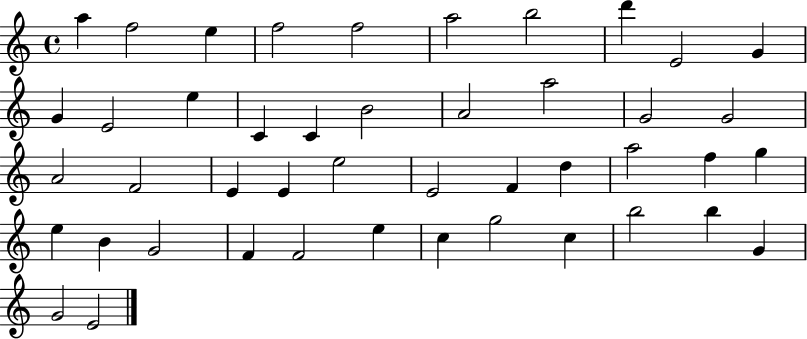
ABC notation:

X:1
T:
M:C
L:1/8
K:C
a2 f4 e2 | f4 f4 | a4 b4 | d'2 E4 G2 |
G2 E4 e2 | C2 C2 B4 | A4 a4 | G4 G4 |
A4 F4 | E2 E2 e4 | E4 F2 d2 | a4 f2 g2 |
e2 B2 G4 | F2 F4 e2 | c2 g4 c2 | b4 b2 G2 |
G4 E4 |]